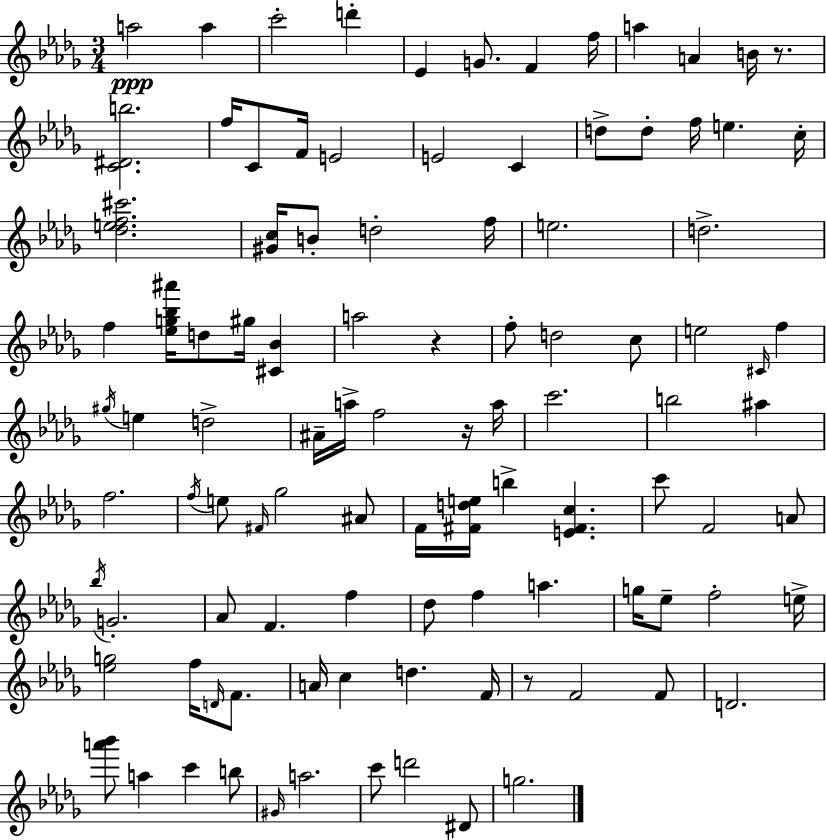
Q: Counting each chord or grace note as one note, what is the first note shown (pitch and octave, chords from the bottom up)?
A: A5